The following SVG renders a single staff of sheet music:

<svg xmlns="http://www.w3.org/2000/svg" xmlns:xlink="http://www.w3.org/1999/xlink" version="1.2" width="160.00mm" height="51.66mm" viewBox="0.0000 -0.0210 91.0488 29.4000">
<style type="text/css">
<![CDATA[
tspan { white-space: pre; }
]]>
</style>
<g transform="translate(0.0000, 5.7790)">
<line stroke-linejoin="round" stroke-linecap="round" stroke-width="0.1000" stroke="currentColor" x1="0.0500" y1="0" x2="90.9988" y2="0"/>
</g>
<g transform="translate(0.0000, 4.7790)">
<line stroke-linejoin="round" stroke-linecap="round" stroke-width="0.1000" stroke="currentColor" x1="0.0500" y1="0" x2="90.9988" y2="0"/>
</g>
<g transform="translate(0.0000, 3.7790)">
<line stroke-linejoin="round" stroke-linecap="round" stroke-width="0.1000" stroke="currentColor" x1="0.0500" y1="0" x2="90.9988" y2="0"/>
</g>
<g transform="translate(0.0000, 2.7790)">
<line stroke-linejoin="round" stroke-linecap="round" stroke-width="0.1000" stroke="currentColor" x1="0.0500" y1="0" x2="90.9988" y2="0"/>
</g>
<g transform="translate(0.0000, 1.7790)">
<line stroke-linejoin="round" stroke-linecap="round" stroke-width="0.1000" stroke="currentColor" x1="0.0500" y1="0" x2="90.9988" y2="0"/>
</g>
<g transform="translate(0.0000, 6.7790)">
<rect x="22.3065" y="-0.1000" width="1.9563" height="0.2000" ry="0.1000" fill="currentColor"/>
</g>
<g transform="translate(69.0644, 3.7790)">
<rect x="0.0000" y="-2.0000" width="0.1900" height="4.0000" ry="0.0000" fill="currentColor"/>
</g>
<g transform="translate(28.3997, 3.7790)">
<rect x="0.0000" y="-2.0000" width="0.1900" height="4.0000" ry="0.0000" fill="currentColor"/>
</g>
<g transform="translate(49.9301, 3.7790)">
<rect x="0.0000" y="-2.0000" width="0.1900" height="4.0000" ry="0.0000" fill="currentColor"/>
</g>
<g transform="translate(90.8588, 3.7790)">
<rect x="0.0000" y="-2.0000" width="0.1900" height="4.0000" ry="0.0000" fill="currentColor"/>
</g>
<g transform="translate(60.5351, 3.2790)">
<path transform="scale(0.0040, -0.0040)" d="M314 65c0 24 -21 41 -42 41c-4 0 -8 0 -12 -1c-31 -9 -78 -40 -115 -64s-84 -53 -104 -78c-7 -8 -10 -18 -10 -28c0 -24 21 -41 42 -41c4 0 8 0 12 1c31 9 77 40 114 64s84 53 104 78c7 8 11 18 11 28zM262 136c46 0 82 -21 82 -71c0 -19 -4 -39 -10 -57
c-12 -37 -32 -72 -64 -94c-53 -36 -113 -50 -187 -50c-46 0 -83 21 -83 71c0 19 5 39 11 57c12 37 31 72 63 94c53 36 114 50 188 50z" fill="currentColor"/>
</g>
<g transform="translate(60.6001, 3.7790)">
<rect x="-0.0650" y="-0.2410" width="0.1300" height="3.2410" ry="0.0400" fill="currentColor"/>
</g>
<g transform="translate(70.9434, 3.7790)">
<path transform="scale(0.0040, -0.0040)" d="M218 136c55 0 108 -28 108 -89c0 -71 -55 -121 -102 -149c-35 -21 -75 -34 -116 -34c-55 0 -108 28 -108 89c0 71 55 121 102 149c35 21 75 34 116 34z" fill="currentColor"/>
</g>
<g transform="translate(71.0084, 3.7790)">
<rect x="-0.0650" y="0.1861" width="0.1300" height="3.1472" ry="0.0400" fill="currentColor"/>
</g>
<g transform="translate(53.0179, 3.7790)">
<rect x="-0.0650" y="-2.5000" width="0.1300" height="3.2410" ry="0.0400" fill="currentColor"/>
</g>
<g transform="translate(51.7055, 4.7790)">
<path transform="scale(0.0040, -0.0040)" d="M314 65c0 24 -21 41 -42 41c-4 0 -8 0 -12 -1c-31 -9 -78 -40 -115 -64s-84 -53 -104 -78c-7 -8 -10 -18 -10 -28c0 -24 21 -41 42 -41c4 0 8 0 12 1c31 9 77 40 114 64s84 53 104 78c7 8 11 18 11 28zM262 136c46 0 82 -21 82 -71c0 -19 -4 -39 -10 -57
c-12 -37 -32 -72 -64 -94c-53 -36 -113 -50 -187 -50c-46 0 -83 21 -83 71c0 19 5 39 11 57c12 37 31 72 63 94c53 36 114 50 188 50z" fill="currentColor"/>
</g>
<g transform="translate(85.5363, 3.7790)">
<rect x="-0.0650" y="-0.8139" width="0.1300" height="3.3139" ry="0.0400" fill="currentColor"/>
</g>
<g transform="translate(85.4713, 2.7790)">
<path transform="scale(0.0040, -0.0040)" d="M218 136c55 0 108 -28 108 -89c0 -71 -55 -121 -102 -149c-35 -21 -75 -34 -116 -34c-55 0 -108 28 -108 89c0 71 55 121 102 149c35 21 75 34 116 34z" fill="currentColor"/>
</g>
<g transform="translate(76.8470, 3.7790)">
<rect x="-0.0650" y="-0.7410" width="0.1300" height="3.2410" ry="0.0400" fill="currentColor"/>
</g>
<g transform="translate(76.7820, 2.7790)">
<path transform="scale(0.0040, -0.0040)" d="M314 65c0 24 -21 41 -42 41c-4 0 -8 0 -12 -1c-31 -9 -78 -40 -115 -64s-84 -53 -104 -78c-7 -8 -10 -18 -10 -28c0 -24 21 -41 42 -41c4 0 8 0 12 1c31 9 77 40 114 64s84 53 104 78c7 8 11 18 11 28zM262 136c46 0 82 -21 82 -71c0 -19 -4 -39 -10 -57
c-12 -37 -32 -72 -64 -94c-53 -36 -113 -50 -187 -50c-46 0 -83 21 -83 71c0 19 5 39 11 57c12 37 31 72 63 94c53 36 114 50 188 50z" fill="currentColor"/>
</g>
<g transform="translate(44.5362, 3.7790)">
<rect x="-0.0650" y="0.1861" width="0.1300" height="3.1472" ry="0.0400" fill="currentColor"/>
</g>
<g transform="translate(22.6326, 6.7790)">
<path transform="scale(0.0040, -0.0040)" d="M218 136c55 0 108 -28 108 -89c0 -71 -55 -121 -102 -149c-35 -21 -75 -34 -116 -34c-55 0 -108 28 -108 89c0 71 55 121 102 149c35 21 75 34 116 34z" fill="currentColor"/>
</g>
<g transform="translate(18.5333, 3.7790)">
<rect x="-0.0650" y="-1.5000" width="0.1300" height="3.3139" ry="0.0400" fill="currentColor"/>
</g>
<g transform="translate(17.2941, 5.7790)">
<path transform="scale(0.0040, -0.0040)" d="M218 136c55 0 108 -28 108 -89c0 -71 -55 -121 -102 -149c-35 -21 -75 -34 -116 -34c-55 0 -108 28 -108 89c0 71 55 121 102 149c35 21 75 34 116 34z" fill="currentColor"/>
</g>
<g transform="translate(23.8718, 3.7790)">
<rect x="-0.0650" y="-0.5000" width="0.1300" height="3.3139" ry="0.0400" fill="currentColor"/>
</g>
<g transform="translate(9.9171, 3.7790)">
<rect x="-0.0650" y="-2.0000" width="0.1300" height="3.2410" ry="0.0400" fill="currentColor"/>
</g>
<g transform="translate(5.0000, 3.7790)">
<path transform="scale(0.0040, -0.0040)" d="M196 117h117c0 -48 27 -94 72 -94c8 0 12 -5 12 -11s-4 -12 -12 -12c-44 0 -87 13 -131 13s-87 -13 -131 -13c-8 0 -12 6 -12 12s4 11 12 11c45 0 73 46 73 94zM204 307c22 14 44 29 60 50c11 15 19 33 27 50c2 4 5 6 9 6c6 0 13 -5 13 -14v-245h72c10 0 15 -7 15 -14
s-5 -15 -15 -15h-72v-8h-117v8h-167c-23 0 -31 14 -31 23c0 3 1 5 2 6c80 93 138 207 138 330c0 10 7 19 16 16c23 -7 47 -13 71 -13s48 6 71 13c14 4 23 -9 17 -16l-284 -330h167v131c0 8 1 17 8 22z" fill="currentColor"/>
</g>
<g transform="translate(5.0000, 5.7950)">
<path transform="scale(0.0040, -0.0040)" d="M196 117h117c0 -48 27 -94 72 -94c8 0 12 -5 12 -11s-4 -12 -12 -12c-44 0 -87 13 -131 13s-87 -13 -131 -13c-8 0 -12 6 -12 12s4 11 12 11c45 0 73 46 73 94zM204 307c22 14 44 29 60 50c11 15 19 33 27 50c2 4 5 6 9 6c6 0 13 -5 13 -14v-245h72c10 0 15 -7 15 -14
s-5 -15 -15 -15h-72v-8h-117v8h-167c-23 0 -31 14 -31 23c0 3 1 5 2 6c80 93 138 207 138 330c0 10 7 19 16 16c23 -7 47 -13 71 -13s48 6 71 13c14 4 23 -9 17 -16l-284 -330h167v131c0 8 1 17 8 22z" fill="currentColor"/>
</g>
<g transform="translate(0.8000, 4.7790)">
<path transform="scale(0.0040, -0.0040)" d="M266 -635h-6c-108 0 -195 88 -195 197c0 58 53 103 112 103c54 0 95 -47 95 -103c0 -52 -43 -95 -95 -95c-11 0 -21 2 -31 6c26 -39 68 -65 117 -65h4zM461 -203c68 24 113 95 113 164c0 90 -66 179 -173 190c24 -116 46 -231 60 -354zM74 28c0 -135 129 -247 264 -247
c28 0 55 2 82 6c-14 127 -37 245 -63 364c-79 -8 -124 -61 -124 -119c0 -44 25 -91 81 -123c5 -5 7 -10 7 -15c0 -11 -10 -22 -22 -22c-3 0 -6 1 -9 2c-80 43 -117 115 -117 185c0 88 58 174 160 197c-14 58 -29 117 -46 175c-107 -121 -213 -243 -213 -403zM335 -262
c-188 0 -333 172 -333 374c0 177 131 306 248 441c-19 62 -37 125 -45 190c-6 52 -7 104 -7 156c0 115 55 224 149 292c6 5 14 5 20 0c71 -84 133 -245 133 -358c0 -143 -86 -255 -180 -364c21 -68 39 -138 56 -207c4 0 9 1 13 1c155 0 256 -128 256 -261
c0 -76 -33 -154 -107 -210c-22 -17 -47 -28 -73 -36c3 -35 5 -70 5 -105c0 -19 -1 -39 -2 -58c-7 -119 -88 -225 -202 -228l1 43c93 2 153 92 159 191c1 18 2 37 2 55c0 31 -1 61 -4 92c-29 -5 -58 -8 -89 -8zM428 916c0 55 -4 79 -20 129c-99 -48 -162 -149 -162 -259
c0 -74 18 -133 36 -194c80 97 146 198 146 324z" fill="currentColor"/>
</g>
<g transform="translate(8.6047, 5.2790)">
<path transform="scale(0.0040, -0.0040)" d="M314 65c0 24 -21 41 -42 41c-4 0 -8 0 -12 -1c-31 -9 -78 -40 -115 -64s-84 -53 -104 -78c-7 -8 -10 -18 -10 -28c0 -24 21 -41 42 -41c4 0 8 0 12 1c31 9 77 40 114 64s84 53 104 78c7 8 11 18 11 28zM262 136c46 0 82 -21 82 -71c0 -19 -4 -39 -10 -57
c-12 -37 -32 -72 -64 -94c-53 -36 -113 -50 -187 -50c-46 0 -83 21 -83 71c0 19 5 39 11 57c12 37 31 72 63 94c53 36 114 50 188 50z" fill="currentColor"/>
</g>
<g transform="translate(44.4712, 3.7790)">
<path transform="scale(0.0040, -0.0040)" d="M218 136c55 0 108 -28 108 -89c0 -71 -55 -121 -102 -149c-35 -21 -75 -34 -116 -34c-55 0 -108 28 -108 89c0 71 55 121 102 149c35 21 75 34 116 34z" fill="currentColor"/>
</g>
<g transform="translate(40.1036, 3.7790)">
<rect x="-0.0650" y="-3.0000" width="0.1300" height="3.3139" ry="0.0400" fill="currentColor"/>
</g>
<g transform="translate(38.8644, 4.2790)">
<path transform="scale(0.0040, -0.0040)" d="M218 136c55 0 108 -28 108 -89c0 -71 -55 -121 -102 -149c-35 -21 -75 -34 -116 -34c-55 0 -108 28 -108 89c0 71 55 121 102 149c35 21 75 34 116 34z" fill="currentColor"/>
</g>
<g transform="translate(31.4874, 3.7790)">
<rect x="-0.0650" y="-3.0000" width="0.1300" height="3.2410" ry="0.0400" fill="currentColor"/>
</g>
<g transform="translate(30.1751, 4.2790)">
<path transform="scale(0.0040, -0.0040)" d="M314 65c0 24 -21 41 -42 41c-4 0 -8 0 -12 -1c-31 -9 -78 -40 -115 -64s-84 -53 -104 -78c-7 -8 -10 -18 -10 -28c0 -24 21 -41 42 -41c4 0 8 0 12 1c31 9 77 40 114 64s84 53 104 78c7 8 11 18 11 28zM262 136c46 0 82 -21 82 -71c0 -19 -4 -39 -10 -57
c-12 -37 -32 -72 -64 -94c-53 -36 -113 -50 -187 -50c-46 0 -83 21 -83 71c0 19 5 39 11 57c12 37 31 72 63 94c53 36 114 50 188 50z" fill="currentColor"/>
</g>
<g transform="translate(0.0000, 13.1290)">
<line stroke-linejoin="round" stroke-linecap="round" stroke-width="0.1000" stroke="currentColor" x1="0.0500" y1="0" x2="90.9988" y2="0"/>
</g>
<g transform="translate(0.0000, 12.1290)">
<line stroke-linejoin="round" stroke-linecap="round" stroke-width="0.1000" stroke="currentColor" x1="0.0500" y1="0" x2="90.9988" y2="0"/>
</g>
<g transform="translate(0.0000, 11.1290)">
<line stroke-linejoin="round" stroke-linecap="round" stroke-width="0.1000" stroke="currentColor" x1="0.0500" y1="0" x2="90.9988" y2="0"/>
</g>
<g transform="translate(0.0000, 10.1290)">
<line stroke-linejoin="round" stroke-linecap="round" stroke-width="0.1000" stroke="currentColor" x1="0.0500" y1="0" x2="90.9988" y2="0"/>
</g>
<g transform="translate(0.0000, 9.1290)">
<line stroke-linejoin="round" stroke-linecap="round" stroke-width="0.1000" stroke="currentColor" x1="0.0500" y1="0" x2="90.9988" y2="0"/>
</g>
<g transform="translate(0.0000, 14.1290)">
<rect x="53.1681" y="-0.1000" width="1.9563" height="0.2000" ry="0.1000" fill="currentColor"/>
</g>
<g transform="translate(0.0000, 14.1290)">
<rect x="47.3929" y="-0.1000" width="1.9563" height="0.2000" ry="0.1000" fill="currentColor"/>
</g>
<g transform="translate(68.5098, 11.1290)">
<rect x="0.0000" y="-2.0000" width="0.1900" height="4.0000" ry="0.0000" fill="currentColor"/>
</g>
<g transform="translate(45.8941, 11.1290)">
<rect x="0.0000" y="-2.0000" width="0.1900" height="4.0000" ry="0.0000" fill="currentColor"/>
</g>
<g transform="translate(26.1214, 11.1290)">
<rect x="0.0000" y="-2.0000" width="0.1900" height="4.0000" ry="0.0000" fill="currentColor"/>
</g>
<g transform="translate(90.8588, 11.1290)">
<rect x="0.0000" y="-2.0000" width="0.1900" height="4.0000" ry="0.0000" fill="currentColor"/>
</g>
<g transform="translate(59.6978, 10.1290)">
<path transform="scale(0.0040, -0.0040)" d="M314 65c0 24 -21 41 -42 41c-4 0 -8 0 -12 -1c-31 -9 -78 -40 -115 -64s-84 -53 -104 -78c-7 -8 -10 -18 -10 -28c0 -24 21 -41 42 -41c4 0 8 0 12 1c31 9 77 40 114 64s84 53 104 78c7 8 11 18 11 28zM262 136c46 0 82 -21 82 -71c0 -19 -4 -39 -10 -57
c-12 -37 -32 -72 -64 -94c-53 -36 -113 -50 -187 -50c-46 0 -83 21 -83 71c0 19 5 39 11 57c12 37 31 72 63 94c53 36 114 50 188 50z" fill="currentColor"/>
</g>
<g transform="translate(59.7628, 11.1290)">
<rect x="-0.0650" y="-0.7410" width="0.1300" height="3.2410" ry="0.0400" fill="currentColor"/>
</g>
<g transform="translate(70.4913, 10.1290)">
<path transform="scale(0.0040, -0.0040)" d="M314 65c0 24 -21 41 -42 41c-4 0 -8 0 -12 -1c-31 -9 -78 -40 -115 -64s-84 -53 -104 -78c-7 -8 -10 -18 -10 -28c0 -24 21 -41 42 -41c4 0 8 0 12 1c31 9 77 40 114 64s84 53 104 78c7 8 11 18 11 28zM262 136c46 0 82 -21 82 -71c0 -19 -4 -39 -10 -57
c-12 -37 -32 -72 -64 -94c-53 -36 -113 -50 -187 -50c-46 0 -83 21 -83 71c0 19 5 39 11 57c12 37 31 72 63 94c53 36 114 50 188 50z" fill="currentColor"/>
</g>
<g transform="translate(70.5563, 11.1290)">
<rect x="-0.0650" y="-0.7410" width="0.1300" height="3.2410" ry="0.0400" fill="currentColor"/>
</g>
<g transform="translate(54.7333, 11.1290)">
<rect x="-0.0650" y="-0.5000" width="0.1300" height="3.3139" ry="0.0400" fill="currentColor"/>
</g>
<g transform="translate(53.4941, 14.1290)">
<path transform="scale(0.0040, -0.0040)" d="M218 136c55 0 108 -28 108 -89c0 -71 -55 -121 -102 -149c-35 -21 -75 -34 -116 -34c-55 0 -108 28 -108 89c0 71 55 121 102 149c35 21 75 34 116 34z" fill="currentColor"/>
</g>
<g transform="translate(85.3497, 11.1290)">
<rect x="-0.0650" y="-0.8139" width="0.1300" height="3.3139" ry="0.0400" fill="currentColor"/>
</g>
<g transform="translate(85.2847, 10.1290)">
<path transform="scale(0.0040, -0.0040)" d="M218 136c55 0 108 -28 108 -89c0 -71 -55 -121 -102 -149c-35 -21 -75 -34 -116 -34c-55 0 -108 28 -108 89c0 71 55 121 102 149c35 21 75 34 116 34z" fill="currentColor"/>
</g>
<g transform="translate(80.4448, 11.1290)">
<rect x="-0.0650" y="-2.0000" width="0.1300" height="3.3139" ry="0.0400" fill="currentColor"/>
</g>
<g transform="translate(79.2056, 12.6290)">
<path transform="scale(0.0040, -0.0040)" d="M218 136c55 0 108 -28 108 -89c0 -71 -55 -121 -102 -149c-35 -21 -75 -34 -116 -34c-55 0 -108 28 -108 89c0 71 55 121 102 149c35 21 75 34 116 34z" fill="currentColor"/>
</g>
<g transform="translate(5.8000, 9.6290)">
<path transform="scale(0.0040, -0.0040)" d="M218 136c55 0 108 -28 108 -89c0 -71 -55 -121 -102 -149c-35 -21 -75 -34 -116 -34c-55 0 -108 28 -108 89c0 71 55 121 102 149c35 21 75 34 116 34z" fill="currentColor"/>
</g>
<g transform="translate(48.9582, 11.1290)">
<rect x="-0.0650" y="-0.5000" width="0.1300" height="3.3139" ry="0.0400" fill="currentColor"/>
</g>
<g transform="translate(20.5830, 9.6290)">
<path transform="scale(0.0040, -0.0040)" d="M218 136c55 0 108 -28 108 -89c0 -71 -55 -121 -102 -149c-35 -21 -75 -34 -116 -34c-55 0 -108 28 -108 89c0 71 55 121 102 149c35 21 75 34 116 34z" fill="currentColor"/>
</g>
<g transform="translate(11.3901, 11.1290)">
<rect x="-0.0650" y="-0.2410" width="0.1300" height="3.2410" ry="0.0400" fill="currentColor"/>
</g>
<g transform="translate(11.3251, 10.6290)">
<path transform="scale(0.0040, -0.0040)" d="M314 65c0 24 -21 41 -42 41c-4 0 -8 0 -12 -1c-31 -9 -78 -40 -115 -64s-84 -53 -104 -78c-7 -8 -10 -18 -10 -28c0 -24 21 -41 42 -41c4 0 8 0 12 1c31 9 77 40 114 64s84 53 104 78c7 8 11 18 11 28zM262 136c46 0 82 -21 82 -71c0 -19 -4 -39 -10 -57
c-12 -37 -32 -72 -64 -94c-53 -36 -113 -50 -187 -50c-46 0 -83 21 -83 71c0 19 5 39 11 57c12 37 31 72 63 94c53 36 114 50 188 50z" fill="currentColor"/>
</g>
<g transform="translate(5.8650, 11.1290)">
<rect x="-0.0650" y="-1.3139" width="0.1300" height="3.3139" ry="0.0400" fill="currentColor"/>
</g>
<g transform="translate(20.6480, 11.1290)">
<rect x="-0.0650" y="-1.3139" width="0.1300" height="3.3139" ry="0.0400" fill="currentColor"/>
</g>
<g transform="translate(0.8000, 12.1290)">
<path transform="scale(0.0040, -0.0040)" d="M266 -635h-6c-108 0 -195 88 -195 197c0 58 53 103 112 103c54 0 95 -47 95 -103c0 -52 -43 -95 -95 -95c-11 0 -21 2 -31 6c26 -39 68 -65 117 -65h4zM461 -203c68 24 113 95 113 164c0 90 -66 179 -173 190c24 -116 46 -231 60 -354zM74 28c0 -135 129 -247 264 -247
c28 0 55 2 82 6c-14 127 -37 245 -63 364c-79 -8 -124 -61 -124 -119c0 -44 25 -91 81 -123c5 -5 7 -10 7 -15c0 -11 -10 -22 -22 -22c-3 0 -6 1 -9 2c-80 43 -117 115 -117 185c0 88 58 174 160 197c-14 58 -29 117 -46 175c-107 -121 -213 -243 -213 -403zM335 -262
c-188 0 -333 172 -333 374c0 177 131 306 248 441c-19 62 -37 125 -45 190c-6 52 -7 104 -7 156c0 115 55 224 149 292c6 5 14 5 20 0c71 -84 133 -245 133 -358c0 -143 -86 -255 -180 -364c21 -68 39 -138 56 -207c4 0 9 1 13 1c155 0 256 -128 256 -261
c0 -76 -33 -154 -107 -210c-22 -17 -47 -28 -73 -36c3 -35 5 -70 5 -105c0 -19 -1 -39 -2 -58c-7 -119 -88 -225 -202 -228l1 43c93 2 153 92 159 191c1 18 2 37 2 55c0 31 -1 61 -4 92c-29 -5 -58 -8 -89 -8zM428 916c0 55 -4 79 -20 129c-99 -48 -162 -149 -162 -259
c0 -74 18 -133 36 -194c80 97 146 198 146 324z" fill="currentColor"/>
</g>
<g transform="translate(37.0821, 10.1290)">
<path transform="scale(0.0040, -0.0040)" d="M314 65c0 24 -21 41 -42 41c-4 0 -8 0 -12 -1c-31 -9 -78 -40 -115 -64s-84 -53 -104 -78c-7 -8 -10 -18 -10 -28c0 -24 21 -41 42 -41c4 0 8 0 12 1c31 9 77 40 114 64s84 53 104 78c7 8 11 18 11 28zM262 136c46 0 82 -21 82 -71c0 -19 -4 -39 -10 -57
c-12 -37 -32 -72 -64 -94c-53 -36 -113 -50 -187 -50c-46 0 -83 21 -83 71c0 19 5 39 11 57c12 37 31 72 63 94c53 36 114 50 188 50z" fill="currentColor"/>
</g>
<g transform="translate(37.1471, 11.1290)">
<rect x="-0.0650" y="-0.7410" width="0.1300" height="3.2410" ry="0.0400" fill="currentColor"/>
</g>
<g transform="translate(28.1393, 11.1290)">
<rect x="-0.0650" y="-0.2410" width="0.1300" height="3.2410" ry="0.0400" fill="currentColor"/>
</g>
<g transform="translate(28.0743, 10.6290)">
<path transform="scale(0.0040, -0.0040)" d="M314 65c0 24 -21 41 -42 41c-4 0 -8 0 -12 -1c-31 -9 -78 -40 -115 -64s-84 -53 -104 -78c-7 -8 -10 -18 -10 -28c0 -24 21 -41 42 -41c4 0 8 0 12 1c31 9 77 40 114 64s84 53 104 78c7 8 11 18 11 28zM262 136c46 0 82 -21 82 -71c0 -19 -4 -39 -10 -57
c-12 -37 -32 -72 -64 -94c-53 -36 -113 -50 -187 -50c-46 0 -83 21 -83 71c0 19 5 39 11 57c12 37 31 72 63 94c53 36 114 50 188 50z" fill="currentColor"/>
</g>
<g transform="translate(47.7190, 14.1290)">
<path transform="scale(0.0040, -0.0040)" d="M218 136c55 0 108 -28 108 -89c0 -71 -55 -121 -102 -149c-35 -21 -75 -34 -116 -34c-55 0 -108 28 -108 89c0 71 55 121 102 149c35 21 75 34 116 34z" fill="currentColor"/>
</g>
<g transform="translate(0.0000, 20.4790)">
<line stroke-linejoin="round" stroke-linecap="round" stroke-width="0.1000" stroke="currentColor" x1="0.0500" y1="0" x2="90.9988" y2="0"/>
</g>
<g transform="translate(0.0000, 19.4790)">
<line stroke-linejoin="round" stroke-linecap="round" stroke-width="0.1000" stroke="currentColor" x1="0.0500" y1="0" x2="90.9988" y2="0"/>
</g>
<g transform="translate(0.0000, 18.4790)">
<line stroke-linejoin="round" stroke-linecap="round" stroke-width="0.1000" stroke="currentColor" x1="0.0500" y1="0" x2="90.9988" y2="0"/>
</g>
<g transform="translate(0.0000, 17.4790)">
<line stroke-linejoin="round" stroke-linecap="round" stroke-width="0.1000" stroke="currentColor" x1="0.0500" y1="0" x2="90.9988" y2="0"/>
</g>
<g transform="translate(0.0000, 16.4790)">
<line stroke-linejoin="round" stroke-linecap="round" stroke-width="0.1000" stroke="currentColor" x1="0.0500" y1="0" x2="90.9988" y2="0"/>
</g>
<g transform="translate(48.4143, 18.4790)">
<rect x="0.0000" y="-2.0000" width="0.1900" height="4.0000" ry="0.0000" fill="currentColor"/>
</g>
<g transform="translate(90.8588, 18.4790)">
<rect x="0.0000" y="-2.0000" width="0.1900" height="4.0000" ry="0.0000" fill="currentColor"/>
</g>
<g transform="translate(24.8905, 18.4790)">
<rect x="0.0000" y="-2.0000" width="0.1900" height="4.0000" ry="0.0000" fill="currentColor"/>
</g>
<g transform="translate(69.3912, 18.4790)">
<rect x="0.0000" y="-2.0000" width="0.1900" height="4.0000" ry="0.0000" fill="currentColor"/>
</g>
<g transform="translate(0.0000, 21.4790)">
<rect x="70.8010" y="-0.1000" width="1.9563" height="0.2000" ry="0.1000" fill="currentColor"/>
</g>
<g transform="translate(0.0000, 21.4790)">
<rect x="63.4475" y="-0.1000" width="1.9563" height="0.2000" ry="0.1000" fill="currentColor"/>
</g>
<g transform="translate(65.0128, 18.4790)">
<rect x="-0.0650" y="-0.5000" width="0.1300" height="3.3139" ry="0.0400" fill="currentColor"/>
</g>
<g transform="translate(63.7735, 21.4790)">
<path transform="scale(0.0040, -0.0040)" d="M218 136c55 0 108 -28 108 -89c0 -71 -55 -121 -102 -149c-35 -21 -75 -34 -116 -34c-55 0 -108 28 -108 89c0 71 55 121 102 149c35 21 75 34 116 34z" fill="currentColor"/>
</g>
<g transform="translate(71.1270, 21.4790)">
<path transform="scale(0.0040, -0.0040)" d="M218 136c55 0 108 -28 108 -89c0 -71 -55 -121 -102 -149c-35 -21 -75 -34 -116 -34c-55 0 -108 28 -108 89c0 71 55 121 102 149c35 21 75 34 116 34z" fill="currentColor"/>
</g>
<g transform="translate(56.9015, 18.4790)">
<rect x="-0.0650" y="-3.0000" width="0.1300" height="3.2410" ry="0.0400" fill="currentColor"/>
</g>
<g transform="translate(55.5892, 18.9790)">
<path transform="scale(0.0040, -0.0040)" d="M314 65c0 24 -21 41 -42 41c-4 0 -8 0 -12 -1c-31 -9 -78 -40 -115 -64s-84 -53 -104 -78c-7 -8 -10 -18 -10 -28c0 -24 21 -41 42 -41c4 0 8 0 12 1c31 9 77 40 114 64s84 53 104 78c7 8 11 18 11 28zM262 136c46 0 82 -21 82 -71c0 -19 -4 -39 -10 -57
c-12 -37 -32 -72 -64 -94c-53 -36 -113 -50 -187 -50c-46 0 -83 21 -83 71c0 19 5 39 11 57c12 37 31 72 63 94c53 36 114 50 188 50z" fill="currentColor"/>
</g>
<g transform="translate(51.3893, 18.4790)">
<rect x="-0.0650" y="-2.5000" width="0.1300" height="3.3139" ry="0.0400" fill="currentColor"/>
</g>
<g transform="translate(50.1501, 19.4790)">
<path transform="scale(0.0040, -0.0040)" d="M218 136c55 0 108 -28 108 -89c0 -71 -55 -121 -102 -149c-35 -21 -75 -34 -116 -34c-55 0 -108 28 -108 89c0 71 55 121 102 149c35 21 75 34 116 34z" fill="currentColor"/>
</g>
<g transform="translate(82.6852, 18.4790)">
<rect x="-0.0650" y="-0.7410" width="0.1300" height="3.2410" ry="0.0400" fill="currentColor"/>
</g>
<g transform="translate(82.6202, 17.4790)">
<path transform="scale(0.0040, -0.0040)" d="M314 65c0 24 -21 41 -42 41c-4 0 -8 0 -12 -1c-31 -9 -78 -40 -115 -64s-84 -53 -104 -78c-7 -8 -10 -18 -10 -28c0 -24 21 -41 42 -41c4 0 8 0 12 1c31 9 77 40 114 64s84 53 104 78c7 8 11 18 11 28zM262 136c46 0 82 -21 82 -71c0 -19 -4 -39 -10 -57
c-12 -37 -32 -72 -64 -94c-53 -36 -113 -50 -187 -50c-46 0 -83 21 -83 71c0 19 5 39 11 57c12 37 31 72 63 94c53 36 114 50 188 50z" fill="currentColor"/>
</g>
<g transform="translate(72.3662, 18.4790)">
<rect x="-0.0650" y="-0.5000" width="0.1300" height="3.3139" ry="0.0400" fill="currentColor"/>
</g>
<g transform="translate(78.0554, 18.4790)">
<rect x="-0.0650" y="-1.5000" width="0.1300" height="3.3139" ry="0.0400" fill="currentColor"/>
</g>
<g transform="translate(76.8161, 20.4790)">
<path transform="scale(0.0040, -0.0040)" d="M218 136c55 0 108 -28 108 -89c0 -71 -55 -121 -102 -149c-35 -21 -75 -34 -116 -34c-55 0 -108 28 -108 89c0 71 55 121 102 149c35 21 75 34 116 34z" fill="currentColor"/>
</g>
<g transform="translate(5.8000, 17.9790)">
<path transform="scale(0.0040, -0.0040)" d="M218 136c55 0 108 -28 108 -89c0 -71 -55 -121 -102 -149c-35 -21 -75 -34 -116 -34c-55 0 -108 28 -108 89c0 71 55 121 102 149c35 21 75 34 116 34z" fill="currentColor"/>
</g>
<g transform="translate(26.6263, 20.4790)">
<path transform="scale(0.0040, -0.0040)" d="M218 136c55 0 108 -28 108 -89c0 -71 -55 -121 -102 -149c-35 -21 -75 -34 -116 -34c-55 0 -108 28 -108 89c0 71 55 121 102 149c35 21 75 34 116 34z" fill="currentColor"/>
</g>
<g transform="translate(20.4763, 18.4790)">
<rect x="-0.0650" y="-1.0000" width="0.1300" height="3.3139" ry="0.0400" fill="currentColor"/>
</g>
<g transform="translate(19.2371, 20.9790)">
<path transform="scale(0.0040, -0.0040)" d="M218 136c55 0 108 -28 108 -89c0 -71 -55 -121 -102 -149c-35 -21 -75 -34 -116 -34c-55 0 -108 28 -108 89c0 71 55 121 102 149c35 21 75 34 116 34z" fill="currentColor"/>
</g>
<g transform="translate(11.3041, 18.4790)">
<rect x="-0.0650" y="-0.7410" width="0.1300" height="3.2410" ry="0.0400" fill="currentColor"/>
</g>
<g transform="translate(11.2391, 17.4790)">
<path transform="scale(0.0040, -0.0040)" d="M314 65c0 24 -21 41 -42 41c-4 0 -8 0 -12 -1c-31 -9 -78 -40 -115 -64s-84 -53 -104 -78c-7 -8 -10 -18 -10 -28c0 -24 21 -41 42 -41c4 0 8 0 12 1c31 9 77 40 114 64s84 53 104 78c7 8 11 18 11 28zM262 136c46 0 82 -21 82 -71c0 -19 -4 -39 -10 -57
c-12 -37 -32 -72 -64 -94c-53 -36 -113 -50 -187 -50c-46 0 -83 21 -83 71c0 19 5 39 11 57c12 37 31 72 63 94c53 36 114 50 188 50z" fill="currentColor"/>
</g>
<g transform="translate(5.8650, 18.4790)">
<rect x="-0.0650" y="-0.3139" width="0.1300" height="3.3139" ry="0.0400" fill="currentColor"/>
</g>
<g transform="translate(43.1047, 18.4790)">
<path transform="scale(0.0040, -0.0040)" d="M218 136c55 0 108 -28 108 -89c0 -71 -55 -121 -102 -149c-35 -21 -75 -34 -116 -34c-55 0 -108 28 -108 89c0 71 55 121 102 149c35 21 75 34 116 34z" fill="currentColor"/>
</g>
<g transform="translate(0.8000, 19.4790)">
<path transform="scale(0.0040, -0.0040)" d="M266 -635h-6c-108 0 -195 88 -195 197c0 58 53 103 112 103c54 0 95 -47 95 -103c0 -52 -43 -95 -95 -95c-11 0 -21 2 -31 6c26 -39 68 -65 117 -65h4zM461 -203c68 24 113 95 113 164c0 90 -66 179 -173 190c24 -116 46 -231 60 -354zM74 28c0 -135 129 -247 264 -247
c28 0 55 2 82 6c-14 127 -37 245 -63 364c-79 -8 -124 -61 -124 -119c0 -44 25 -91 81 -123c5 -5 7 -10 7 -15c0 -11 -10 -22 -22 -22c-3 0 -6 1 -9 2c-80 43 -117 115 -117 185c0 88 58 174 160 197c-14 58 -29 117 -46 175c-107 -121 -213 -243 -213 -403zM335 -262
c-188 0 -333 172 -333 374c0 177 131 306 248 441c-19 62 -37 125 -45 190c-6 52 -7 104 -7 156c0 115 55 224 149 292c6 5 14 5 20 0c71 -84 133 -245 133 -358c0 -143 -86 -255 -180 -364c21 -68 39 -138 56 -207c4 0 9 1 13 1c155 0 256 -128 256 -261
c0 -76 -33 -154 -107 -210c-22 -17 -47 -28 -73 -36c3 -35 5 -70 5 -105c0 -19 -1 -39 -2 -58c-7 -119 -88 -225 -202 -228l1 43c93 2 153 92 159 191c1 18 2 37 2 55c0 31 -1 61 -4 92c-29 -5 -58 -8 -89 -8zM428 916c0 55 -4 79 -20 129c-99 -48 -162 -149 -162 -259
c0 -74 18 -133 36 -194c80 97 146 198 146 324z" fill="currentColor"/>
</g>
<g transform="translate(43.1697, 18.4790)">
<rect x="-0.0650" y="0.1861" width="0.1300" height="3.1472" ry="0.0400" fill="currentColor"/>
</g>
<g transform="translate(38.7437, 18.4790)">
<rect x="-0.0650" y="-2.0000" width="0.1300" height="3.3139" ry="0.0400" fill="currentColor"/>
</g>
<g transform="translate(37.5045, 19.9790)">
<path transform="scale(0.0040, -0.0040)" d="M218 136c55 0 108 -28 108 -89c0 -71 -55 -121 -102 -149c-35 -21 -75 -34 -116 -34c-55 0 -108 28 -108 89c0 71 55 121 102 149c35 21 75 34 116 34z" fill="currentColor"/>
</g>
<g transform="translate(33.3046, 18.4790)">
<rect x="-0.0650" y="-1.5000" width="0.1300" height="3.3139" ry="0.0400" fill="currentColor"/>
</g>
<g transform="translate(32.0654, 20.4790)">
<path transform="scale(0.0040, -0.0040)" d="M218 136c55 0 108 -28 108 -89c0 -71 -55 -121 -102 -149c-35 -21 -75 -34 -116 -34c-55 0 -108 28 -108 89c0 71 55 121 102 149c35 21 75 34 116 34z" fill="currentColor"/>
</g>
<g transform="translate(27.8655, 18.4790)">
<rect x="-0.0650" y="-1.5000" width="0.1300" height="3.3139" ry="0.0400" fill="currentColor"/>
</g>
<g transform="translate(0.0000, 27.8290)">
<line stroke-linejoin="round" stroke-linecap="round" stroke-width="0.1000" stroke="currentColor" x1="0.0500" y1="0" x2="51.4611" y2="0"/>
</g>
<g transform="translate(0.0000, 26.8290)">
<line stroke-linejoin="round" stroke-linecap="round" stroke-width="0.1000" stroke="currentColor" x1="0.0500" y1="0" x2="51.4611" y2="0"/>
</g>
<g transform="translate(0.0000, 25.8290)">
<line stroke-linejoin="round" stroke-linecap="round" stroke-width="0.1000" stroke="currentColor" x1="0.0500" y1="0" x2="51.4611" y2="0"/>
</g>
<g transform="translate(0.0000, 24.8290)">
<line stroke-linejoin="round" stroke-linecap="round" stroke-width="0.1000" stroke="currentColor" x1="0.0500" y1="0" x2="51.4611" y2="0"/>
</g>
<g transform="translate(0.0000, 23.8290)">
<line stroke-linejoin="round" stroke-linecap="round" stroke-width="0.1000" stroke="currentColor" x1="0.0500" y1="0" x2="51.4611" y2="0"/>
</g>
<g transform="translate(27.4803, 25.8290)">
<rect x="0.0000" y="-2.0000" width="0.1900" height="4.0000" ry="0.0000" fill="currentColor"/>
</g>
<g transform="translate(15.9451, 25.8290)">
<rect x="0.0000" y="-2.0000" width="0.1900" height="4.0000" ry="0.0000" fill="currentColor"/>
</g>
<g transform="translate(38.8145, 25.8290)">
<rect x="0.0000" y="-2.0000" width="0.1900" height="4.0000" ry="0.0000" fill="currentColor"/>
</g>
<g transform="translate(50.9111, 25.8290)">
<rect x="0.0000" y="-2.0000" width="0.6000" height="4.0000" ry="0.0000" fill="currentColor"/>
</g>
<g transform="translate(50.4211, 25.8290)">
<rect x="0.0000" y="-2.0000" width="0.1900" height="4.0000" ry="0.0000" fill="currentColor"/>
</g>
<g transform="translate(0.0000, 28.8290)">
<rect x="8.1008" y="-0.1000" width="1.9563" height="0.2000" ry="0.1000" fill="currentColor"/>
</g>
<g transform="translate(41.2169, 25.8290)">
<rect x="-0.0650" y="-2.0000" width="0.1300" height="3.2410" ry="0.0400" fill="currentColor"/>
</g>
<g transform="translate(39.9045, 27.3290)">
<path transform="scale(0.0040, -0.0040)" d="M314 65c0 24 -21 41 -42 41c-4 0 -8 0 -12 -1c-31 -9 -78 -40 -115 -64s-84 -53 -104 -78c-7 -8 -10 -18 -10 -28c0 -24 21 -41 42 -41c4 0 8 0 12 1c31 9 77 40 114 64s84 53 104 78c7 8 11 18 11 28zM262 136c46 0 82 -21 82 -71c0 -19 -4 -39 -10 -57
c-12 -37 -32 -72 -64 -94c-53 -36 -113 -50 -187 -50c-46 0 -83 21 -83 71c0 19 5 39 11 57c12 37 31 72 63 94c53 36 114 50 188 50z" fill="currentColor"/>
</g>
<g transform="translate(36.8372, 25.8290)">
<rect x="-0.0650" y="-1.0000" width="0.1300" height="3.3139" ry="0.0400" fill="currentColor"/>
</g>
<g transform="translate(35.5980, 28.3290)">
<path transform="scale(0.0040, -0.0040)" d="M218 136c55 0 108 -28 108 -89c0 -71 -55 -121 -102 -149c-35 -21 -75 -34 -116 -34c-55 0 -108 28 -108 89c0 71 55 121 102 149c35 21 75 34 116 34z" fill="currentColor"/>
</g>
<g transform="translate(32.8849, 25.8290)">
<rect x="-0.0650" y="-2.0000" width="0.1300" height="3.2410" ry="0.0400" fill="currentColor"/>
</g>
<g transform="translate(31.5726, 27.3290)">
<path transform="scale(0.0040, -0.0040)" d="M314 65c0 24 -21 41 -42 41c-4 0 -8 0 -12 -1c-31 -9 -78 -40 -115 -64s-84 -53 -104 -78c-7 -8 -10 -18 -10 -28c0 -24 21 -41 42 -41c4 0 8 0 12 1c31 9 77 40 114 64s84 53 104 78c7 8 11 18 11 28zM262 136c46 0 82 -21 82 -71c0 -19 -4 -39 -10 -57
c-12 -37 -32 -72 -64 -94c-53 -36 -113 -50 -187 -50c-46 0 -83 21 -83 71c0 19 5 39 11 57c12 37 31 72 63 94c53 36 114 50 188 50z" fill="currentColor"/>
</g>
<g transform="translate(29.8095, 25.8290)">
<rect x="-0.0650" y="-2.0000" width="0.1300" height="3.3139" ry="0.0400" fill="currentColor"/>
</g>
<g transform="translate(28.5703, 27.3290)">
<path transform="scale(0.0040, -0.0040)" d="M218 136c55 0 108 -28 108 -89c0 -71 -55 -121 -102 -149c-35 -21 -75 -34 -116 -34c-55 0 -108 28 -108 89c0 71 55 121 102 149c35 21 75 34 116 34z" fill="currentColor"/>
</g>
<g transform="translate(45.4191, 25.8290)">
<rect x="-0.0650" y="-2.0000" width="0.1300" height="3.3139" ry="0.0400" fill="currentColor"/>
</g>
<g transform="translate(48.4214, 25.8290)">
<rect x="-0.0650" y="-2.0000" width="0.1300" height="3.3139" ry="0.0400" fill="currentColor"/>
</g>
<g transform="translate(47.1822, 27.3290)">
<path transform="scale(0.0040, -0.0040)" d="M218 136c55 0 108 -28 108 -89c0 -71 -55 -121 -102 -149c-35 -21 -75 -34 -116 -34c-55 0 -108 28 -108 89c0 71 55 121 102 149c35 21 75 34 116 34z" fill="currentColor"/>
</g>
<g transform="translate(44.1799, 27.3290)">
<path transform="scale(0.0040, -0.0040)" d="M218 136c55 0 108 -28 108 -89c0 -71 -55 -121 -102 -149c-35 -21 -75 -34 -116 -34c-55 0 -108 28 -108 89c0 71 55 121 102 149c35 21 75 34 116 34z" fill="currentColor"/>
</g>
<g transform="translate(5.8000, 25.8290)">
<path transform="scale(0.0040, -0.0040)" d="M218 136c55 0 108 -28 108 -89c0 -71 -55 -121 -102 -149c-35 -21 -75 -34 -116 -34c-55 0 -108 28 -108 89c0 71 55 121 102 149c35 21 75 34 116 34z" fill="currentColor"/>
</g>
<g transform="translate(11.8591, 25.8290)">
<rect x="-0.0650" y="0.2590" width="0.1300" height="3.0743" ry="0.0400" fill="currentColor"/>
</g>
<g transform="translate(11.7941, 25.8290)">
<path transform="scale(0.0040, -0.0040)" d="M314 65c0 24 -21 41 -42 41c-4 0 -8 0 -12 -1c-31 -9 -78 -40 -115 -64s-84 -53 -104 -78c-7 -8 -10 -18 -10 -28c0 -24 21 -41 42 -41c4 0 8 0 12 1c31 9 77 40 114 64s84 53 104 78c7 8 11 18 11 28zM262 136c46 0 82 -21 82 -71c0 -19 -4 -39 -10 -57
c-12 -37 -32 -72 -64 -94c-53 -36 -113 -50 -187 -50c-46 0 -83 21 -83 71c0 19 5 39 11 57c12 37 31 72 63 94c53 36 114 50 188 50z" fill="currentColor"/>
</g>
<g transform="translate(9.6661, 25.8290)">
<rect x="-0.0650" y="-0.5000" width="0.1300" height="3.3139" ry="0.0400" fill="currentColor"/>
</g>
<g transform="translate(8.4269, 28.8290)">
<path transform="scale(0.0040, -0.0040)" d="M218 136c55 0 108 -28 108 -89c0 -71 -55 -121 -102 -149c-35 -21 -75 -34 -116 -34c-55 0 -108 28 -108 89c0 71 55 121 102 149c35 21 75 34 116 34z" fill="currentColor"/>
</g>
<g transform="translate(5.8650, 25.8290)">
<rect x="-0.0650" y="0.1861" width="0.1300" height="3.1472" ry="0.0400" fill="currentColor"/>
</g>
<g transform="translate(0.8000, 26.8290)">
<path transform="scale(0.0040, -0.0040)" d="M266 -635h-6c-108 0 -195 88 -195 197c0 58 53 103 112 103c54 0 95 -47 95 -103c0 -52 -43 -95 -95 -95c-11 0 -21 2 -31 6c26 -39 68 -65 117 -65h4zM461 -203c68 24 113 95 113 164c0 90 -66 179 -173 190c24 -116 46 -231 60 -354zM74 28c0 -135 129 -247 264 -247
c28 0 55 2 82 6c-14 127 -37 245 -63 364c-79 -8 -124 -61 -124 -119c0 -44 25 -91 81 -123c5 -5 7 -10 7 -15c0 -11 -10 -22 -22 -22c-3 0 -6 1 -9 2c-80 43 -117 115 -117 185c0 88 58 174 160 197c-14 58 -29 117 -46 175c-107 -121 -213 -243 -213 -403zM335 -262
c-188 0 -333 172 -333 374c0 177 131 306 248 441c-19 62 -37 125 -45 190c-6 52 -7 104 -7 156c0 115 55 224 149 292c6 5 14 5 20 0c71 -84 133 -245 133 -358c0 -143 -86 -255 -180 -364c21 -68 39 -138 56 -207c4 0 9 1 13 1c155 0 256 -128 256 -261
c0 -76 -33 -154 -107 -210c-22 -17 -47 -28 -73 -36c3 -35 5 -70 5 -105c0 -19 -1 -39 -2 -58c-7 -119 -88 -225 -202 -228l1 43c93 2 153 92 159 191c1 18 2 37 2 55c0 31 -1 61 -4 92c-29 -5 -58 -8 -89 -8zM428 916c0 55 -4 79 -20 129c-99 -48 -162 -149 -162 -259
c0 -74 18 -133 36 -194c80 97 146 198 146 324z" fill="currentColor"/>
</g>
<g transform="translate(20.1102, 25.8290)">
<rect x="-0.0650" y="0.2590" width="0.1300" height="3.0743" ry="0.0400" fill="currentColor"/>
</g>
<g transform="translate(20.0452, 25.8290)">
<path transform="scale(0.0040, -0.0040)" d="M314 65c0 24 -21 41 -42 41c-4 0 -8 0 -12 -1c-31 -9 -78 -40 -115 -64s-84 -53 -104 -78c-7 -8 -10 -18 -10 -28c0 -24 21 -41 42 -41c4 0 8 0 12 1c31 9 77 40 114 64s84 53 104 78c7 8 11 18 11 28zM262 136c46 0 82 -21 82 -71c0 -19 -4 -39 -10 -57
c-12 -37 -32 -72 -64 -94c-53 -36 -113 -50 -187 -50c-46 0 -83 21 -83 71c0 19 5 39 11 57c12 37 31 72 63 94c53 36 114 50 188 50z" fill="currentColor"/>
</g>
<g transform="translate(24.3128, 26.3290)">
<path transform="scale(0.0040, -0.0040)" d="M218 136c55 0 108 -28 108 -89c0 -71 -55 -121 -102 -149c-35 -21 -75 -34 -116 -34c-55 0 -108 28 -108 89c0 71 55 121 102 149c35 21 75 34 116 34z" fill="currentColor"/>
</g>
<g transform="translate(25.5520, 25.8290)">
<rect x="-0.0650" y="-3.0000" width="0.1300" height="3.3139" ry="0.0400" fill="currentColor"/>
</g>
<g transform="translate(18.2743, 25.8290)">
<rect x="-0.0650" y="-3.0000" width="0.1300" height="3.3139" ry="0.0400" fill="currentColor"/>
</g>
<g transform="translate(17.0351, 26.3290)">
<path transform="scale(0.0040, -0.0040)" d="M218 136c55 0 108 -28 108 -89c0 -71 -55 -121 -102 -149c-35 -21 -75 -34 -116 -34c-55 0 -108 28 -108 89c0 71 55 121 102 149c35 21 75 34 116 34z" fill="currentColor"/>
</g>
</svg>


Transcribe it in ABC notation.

X:1
T:
M:4/4
L:1/8
K:C
F4 E2 C2 | A4 A2 B2 | G4 c4 | B2 d4 d2 |
e2 c4 e2 | c4 d4 | C2 C2 d4 | d4 F2 d2 |
c2 d4 D2 | E2 E2 F2 B2 | G2 A4 C2 | C2 E2 d4 |
B2 C2 B4 | A2 B4 A2 | F2 F4 D2 | F4 F2 F2 |]